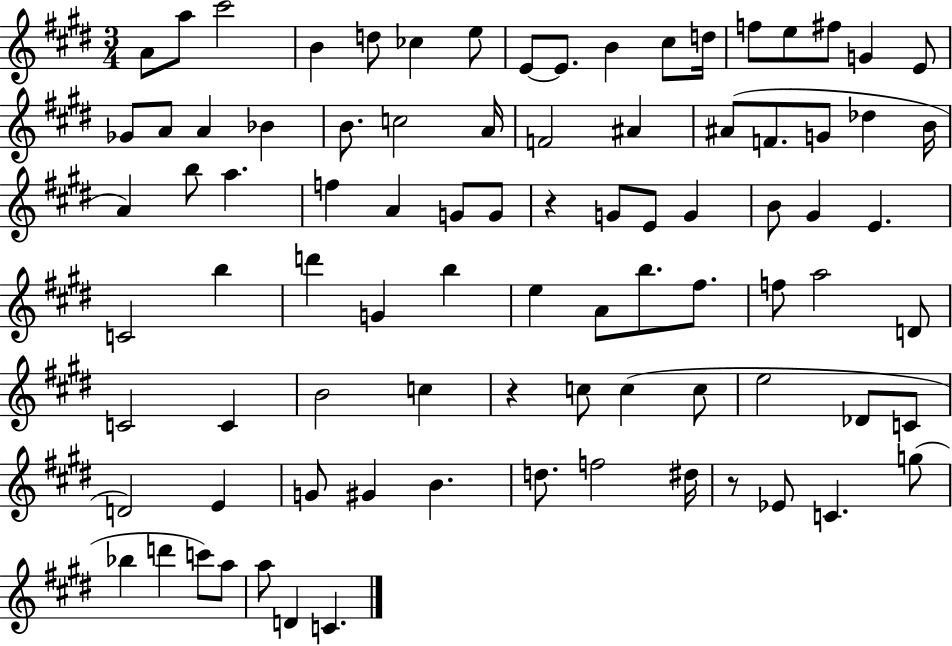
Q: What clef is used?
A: treble